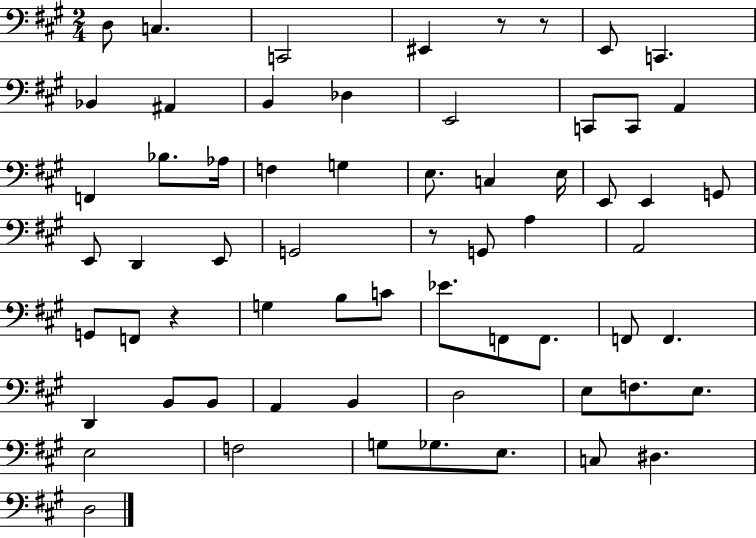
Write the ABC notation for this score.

X:1
T:
M:2/4
L:1/8
K:A clef=bass
D, =C,3 | =C,,4 | ^E,,2 z z | E,, =C,,3 |
_B,,2 ^A,,2 | B,,2 _D,2 | E,,4 | =C,, =C,, A,,2 |
=F,,2 _B,3/2 _A,/2 | =F,2 =G,2 | E,3/2 =C,2 E,/2 | E,, E,,2 =G,, |
E,, D,,2 E,, | =G,,4 | z =G,, A,2 | A,,4 |
=G,, =F,, z2 | =G,2 B, =C | _E3/2 =F,, =F,,3/2 | =F,, =F,,3 |
D,,2 B,, B,, | A,,2 B,,2 | D,4 | E, =F,3/2 E,3/2 |
E,4 | =F,4 | =G, _G,3/2 E,3/2 | =C, ^D,3 |
D,4 |]